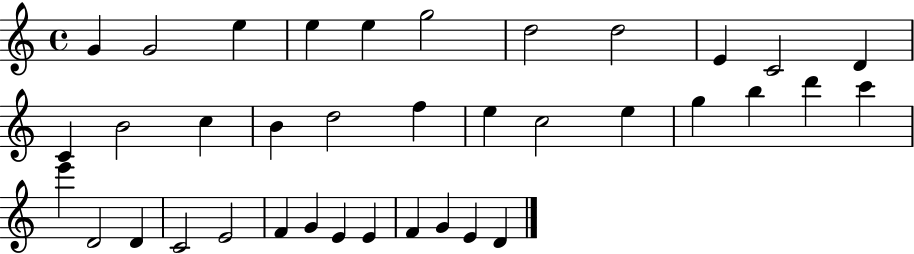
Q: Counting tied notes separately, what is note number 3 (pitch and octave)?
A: E5